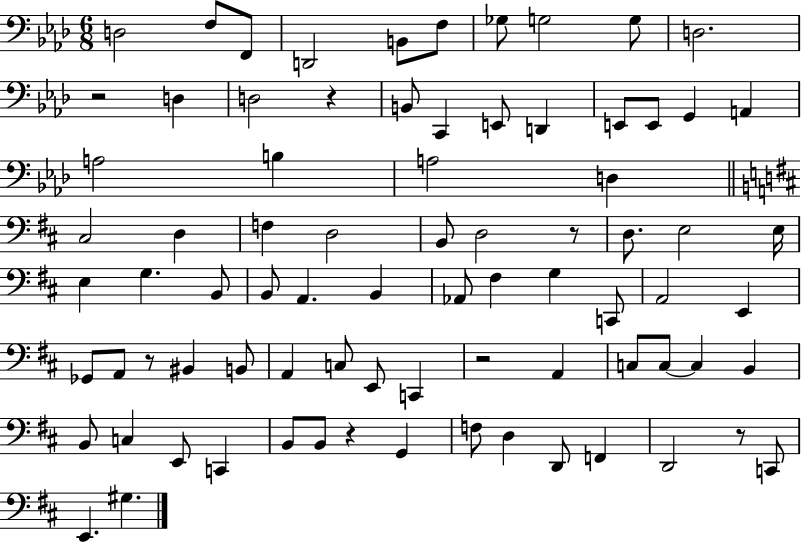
D3/h F3/e F2/e D2/h B2/e F3/e Gb3/e G3/h G3/e D3/h. R/h D3/q D3/h R/q B2/e C2/q E2/e D2/q E2/e E2/e G2/q A2/q A3/h B3/q A3/h D3/q C#3/h D3/q F3/q D3/h B2/e D3/h R/e D3/e. E3/h E3/s E3/q G3/q. B2/e B2/e A2/q. B2/q Ab2/e F#3/q G3/q C2/e A2/h E2/q Gb2/e A2/e R/e B#2/q B2/e A2/q C3/e E2/e C2/q R/h A2/q C3/e C3/e C3/q B2/q B2/e C3/q E2/e C2/q B2/e B2/e R/q G2/q F3/e D3/q D2/e F2/q D2/h R/e C2/e E2/q. G#3/q.